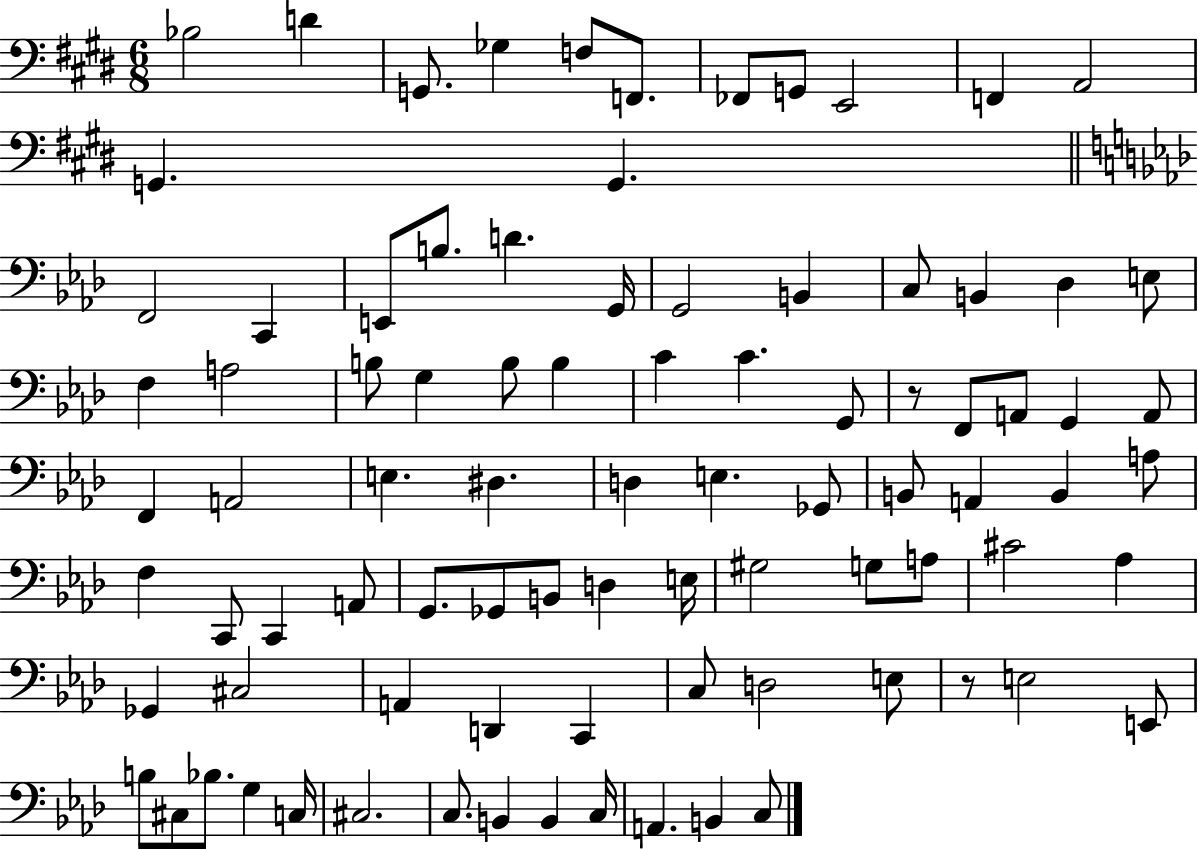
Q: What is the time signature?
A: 6/8